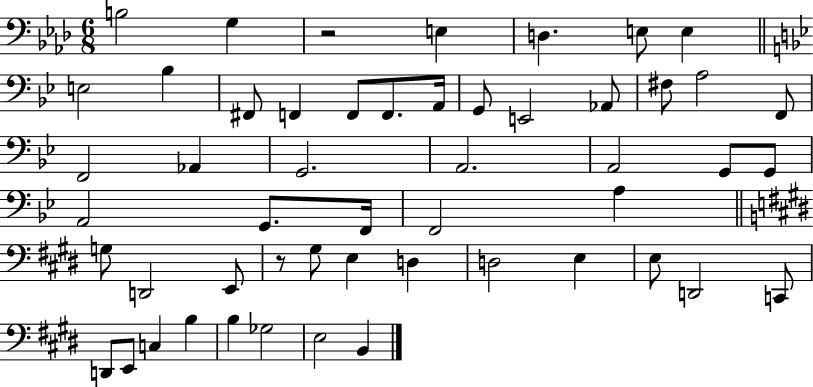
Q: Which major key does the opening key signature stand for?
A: Ab major